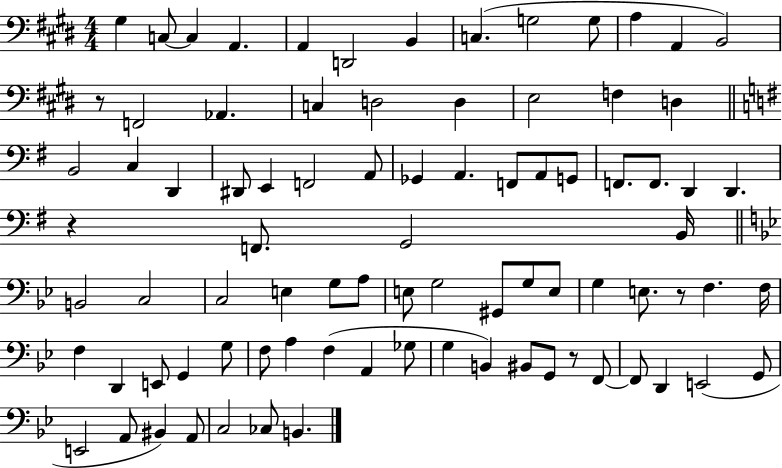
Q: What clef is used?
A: bass